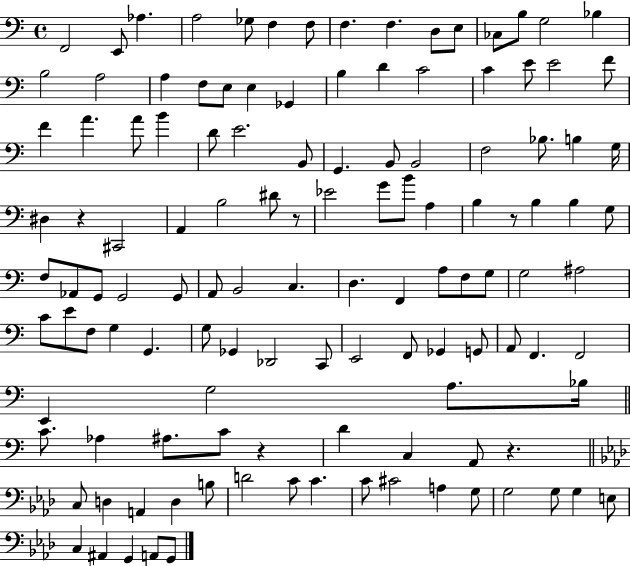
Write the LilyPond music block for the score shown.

{
  \clef bass
  \time 4/4
  \defaultTimeSignature
  \key c \major
  f,2 e,8 aes4. | a2 ges8 f4 f8 | f4. f4. d8 e8 | ces8 b8 g2 bes4 | \break b2 a2 | a4 f8 e8 e4 ges,4 | b4 d'4 c'2 | c'4 e'8 e'2 f'8 | \break f'4 a'4. a'8 b'4 | d'8 e'2. b,8 | g,4. b,8 b,2 | f2 bes8. b4 g16 | \break dis4 r4 cis,2 | a,4 b2 dis'8 r8 | ees'2 g'8 b'8 a4 | b4 r8 b4 b4 g8 | \break f8 aes,8 g,8 g,2 g,8 | a,8 b,2 c4. | d4. f,4 a8 f8 g8 | g2 ais2 | \break c'8 e'8 f8 g4 g,4. | g8 ges,4 des,2 c,8 | e,2 f,8 ges,4 g,8 | a,8 f,4. f,2 | \break e,4 g2 a8. bes16 | \bar "||" \break \key c \major c'8. aes4 ais8. c'8 r4 | d'4 c4 a,8 r4. | \bar "||" \break \key f \minor c8 d4 a,4 d4 b8 | d'2 c'8 c'4. | c'8 cis'2 a4 g8 | g2 g8 g4 e8 | \break c4 ais,4 g,4 a,8 g,8 | \bar "|."
}